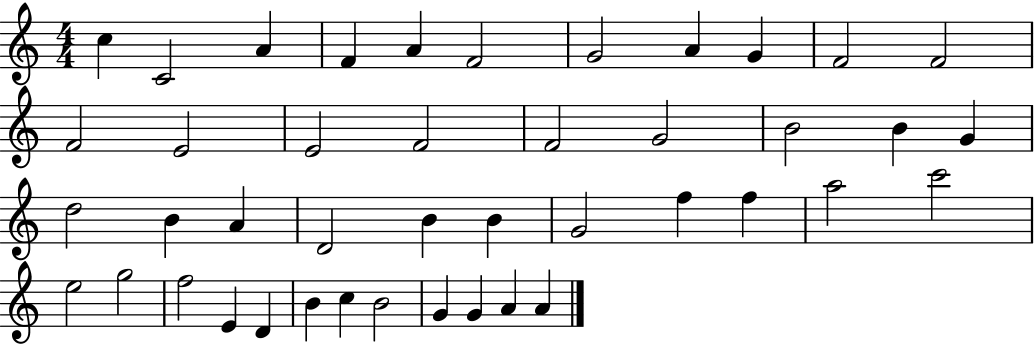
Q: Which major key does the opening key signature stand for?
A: C major